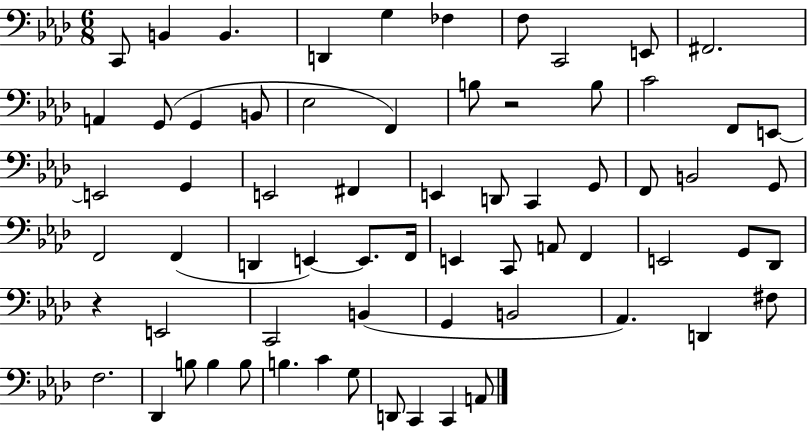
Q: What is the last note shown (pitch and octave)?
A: A2